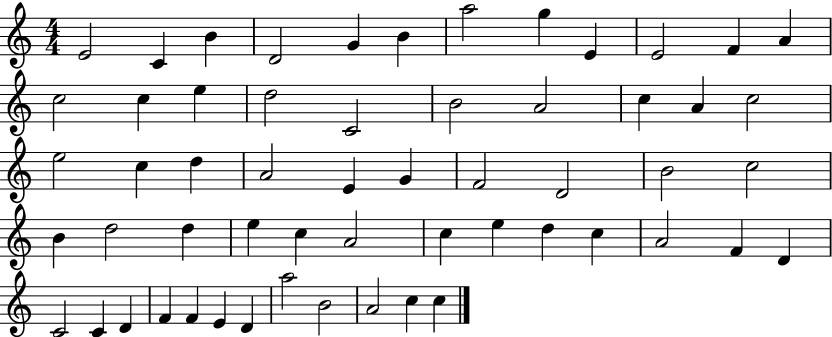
E4/h C4/q B4/q D4/h G4/q B4/q A5/h G5/q E4/q E4/h F4/q A4/q C5/h C5/q E5/q D5/h C4/h B4/h A4/h C5/q A4/q C5/h E5/h C5/q D5/q A4/h E4/q G4/q F4/h D4/h B4/h C5/h B4/q D5/h D5/q E5/q C5/q A4/h C5/q E5/q D5/q C5/q A4/h F4/q D4/q C4/h C4/q D4/q F4/q F4/q E4/q D4/q A5/h B4/h A4/h C5/q C5/q